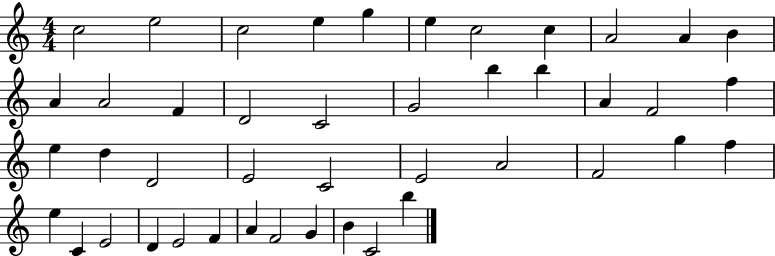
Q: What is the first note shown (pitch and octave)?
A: C5